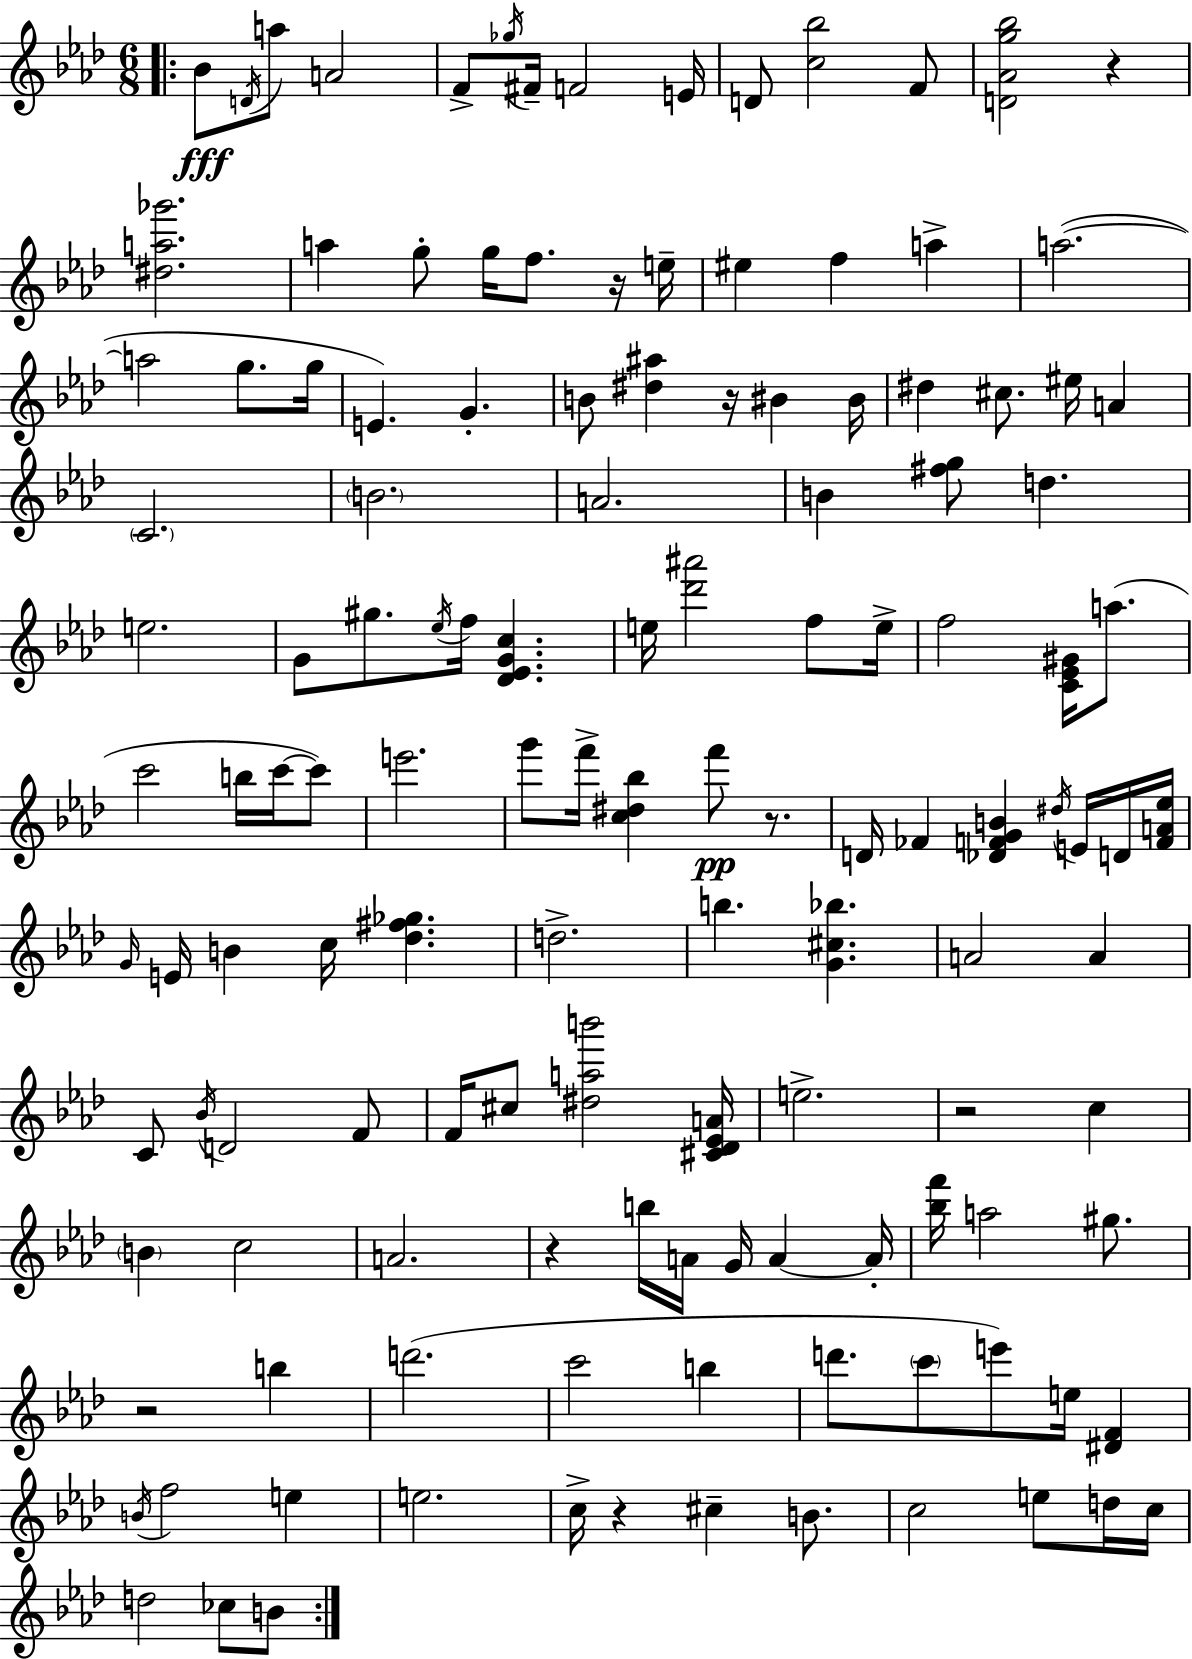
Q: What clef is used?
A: treble